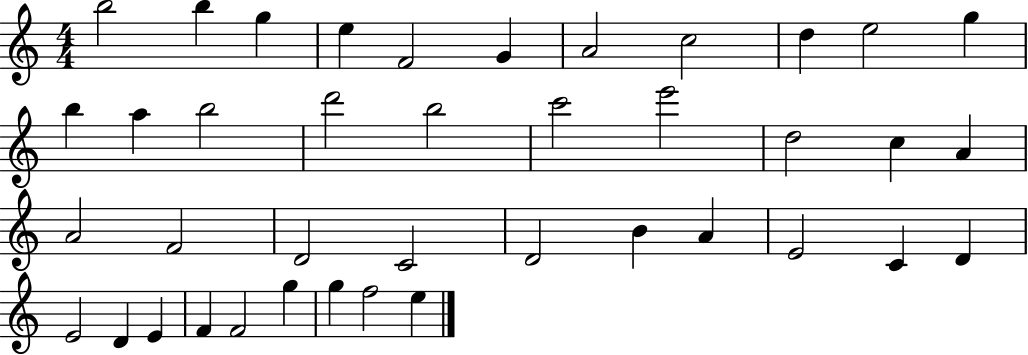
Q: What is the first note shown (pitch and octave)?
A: B5